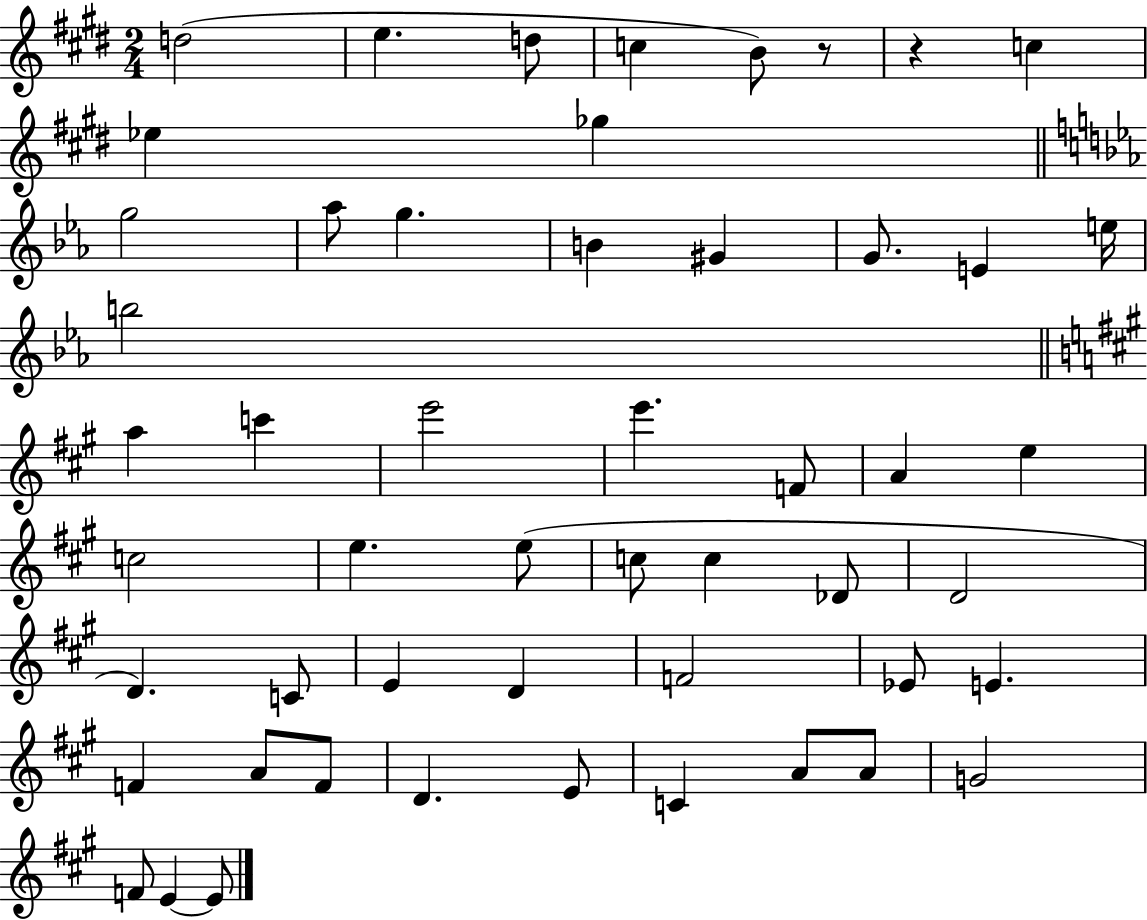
D5/h E5/q. D5/e C5/q B4/e R/e R/q C5/q Eb5/q Gb5/q G5/h Ab5/e G5/q. B4/q G#4/q G4/e. E4/q E5/s B5/h A5/q C6/q E6/h E6/q. F4/e A4/q E5/q C5/h E5/q. E5/e C5/e C5/q Db4/e D4/h D4/q. C4/e E4/q D4/q F4/h Eb4/e E4/q. F4/q A4/e F4/e D4/q. E4/e C4/q A4/e A4/e G4/h F4/e E4/q E4/e